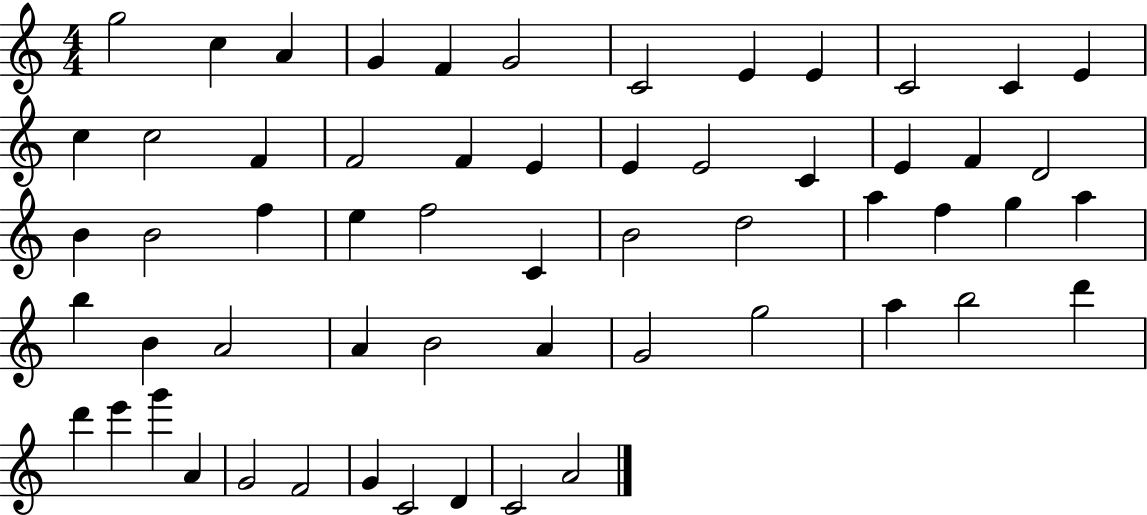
{
  \clef treble
  \numericTimeSignature
  \time 4/4
  \key c \major
  g''2 c''4 a'4 | g'4 f'4 g'2 | c'2 e'4 e'4 | c'2 c'4 e'4 | \break c''4 c''2 f'4 | f'2 f'4 e'4 | e'4 e'2 c'4 | e'4 f'4 d'2 | \break b'4 b'2 f''4 | e''4 f''2 c'4 | b'2 d''2 | a''4 f''4 g''4 a''4 | \break b''4 b'4 a'2 | a'4 b'2 a'4 | g'2 g''2 | a''4 b''2 d'''4 | \break d'''4 e'''4 g'''4 a'4 | g'2 f'2 | g'4 c'2 d'4 | c'2 a'2 | \break \bar "|."
}